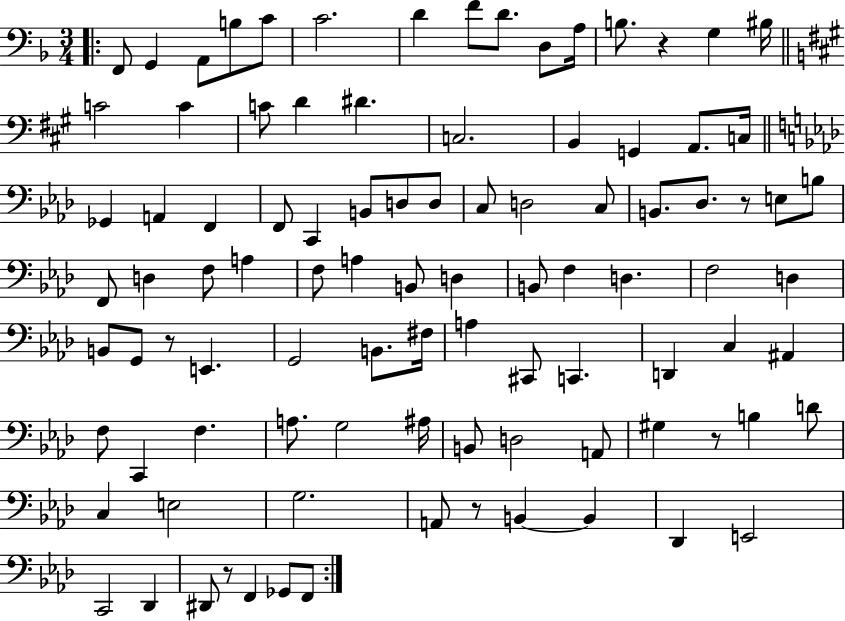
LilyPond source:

{
  \clef bass
  \numericTimeSignature
  \time 3/4
  \key f \major
  \repeat volta 2 { \bar ".|:" f,8 g,4 a,8 b8 c'8 | c'2. | d'4 f'8 d'8. d8 a16 | b8. r4 g4 bis16 | \break \bar "||" \break \key a \major c'2 c'4 | c'8 d'4 dis'4. | c2. | b,4 g,4 a,8. c16 | \break \bar "||" \break \key f \minor ges,4 a,4 f,4 | f,8 c,4 b,8 d8 d8 | c8 d2 c8 | b,8. des8. r8 e8 b8 | \break f,8 d4 f8 a4 | f8 a4 b,8 d4 | b,8 f4 d4. | f2 d4 | \break b,8 g,8 r8 e,4. | g,2 b,8. fis16 | a4 cis,8 c,4. | d,4 c4 ais,4 | \break f8 c,4 f4. | a8. g2 ais16 | b,8 d2 a,8 | gis4 r8 b4 d'8 | \break c4 e2 | g2. | a,8 r8 b,4~ b,4 | des,4 e,2 | \break c,2 des,4 | dis,8 r8 f,4 ges,8 f,8 | }
}